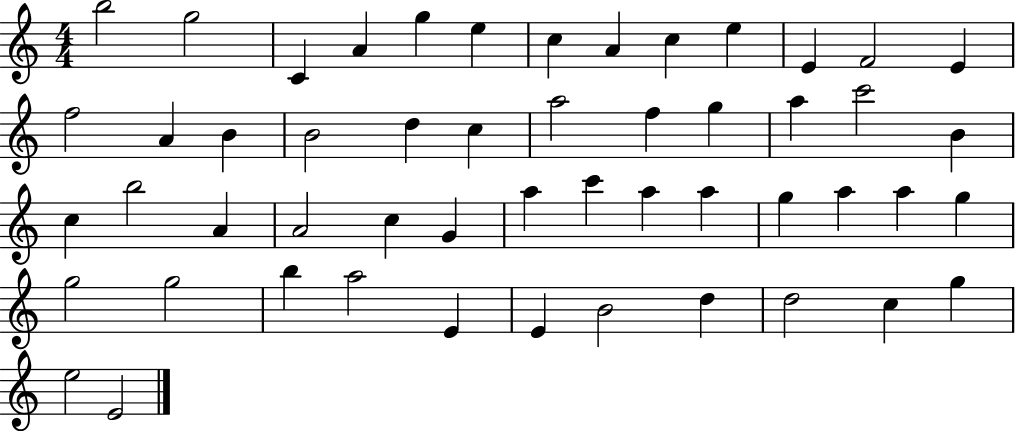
B5/h G5/h C4/q A4/q G5/q E5/q C5/q A4/q C5/q E5/q E4/q F4/h E4/q F5/h A4/q B4/q B4/h D5/q C5/q A5/h F5/q G5/q A5/q C6/h B4/q C5/q B5/h A4/q A4/h C5/q G4/q A5/q C6/q A5/q A5/q G5/q A5/q A5/q G5/q G5/h G5/h B5/q A5/h E4/q E4/q B4/h D5/q D5/h C5/q G5/q E5/h E4/h